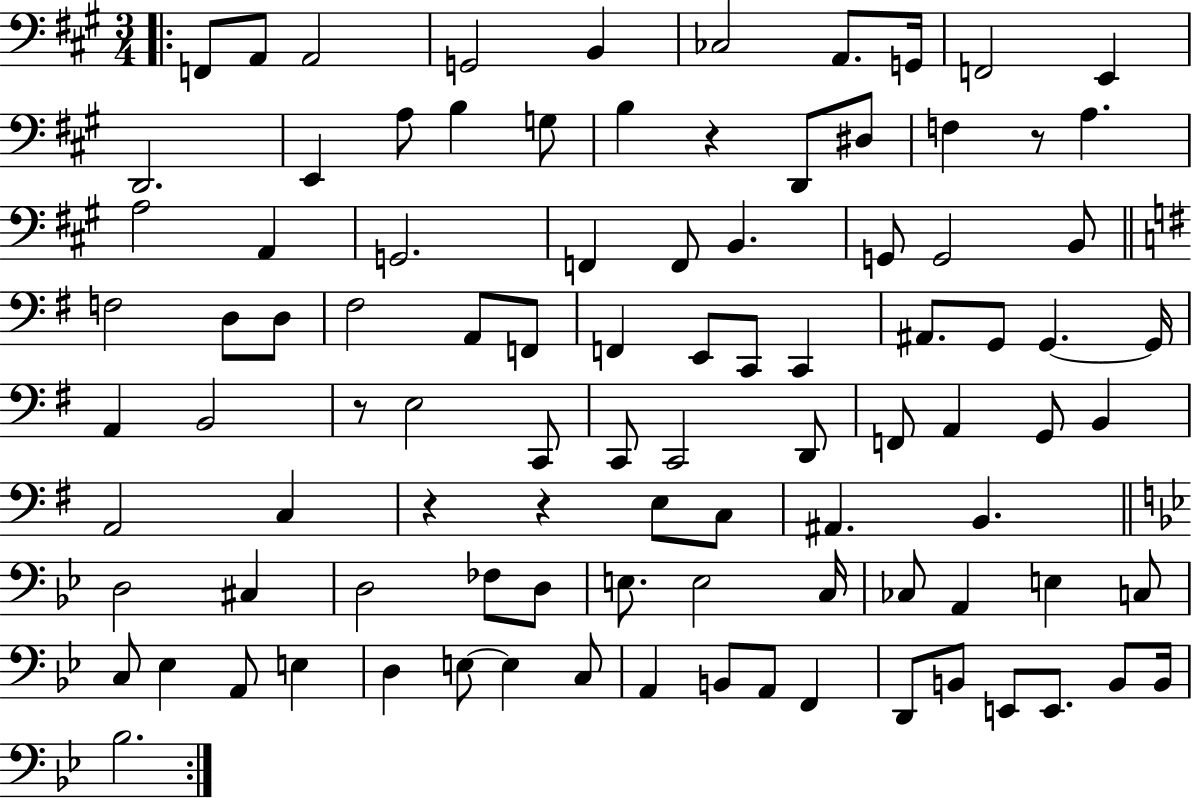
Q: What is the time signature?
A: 3/4